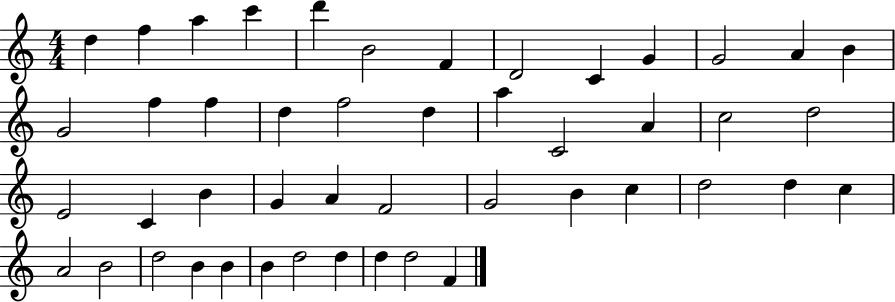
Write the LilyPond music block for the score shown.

{
  \clef treble
  \numericTimeSignature
  \time 4/4
  \key c \major
  d''4 f''4 a''4 c'''4 | d'''4 b'2 f'4 | d'2 c'4 g'4 | g'2 a'4 b'4 | \break g'2 f''4 f''4 | d''4 f''2 d''4 | a''4 c'2 a'4 | c''2 d''2 | \break e'2 c'4 b'4 | g'4 a'4 f'2 | g'2 b'4 c''4 | d''2 d''4 c''4 | \break a'2 b'2 | d''2 b'4 b'4 | b'4 d''2 d''4 | d''4 d''2 f'4 | \break \bar "|."
}